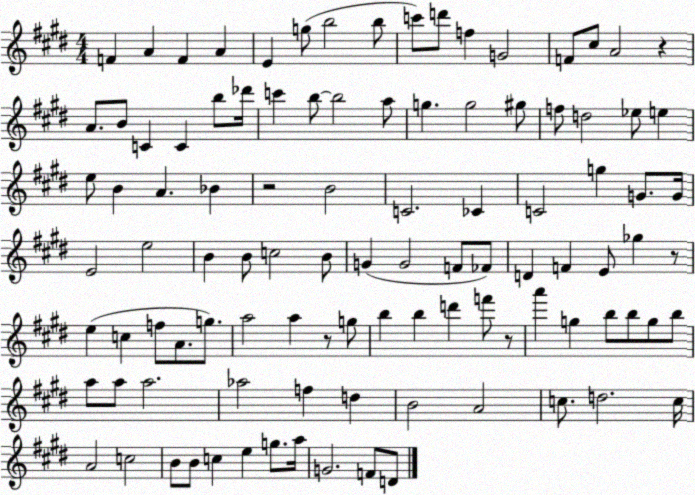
X:1
T:
M:4/4
L:1/8
K:E
=F2 A2 =F2 A2 | E2 (=g b4 b | =c') =d' =f2 =G4 | =F c A4 z2 |
A3/2 B =C2 =C2 b _d'/2 | =c'2 b- b4 a | =g3 =g4 ^g | =f =d4 _e =e2 |
e B2 A3 _B2 | z4 B4 | =C6 _C2 | =C4 =g2 =G3/2 =G/2 |
E4 e4 | B2 B =c4 B | (=G2 =G4 =F _F) | =D2 =F2 E _g2 z |
(e2 =c2 =f A3/2 =g3/2) | a4 a2 z =g | b2 b2 =d'2 =f' z | a'2 =g2 b b =g b |
a a a6 | _a4 =f2 =d2 | B4 A4 | =c3/2 =d6 =c/2 |
A4 =c4 | B B =c2 e2 =g3/2 a/2 | =G6 =F =D |]